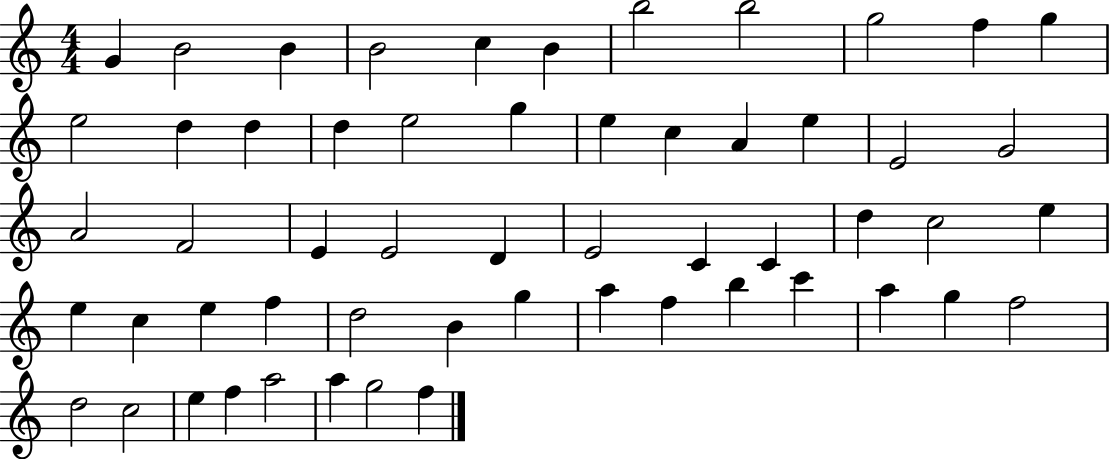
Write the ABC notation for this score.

X:1
T:
M:4/4
L:1/8
K:C
G2 B4 B2 | B4 c2 B2 | b4 b4 | g4 f2 g2 |
e4 d2 d2 | d2 e4 g2 | e2 c2 A2 e2 | E4 G4 |
A4 F4 | E2 E4 D2 | E4 C2 C2 | d2 c4 e2 |
e2 c2 e2 f2 | d4 B2 g2 | a2 f2 b2 c'2 | a2 g2 f4 |
d4 c4 | e2 f2 a4 | a2 g4 f2 |]